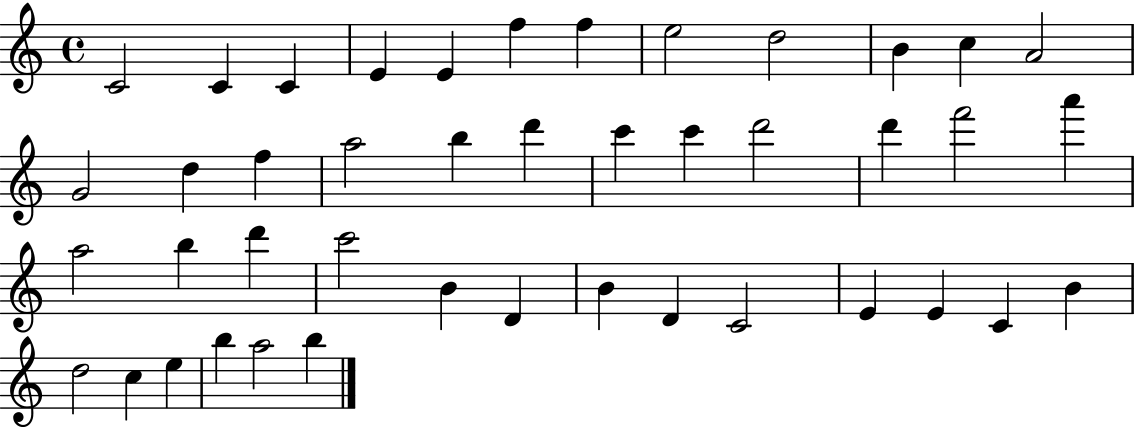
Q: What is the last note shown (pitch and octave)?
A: B5